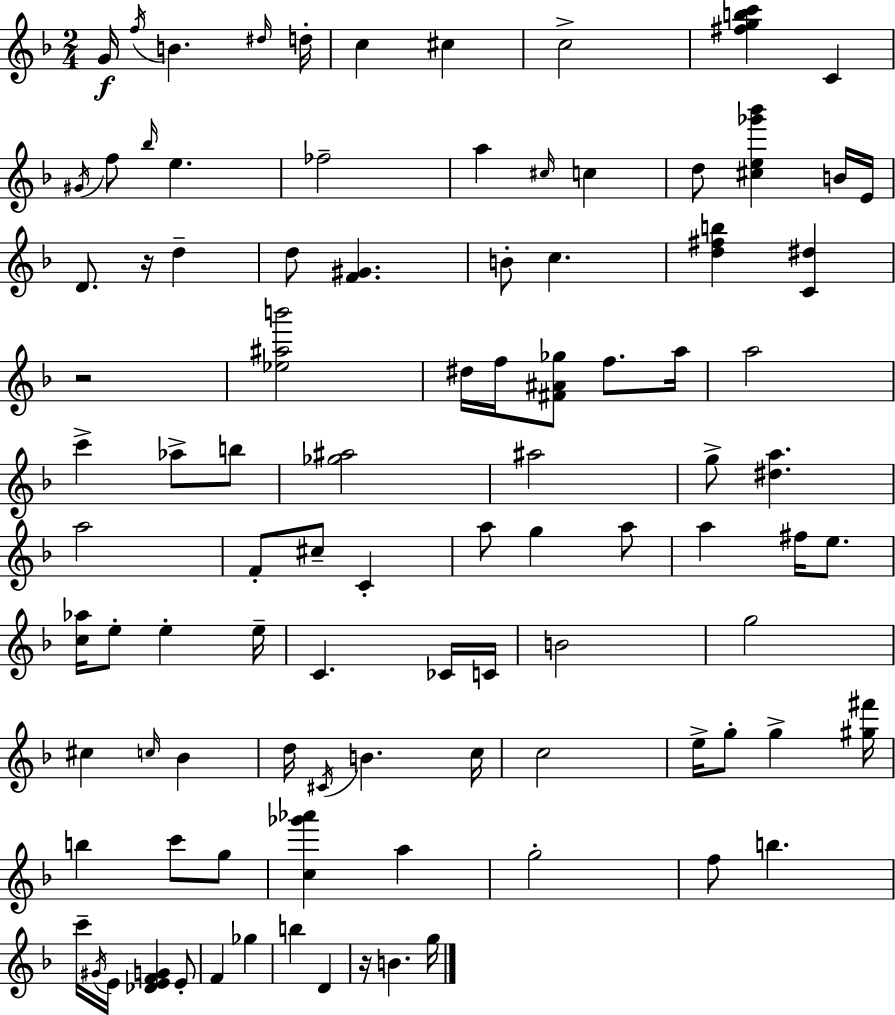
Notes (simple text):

G4/s {F5/s} B4/q. {D#5/s} D5/s C5/q C#5/q C5/h [F#5,G5,B5,C6]/q C4/q {G#4/s} F5/e {Bb5/s} E5/q. Fb5/h A5/q {C#5/s} C5/q D5/e [C#5,E5,Gb6,Bb6]/q B4/s E4/s D4/e. R/s D5/q D5/e [F4,G#4]/q. B4/e C5/q. [D5,F#5,B5]/q [C4,D#5]/q R/h [Eb5,A#5,B6]/h D#5/s F5/s [F#4,A#4,Gb5]/e F5/e. A5/s A5/h C6/q Ab5/e B5/e [Gb5,A#5]/h A#5/h G5/e [D#5,A5]/q. A5/h F4/e C#5/e C4/q A5/e G5/q A5/e A5/q F#5/s E5/e. [C5,Ab5]/s E5/e E5/q E5/s C4/q. Cb4/s C4/s B4/h G5/h C#5/q {C5/s} Bb4/q D5/s {C#4/s} B4/q. C5/s C5/h E5/s G5/e G5/q [G#5,F#6]/s B5/q C6/e G5/e [C5,Gb6,Ab6]/q A5/q G5/h F5/e B5/q. C6/s {G#4/s} E4/s [Db4,E4,F4,G4]/q E4/e F4/q Gb5/q B5/q D4/q R/s B4/q. G5/s